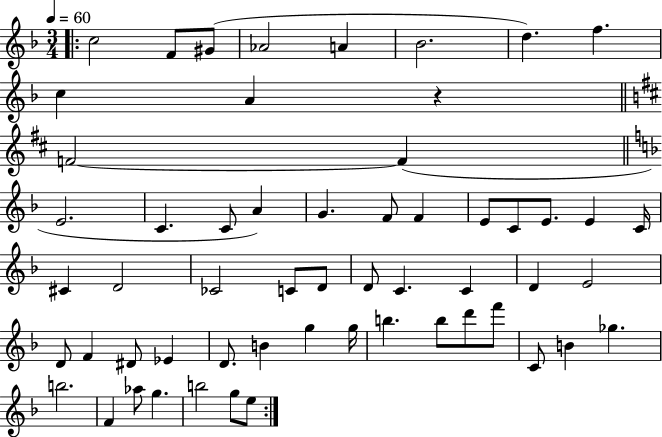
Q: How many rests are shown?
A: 1